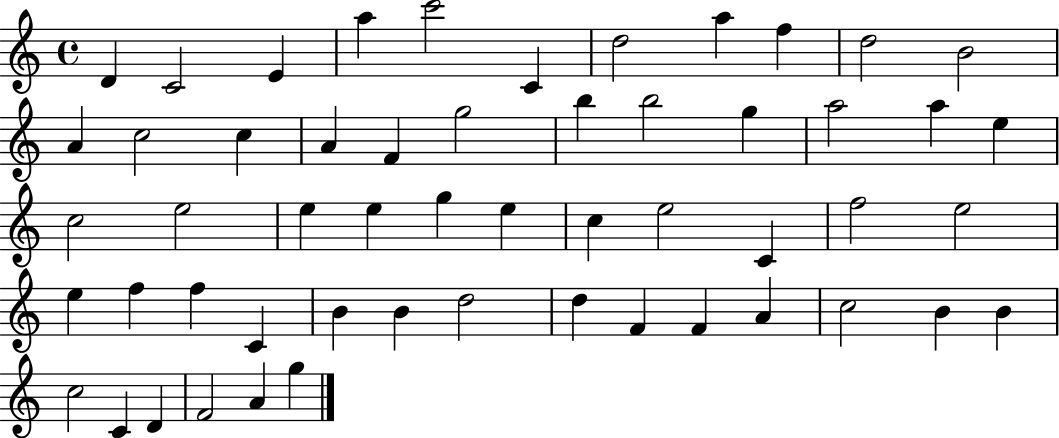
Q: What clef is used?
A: treble